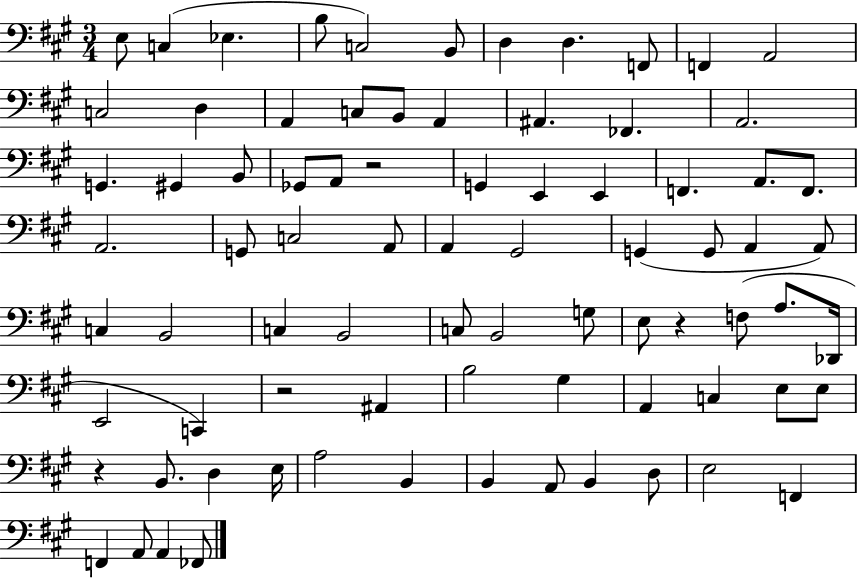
X:1
T:
M:3/4
L:1/8
K:A clef=bass
E, (=C,2 _E,3 | B, =C,4) B,, | D,2 D,3 =F,, | =F,,2 A,,4 |
=C,4 D,2 | A,,2 =C, B,, A,,2 | ^A,,3 _F,,3 | A,,6 |
=G,,3 ^G,,2 B,, | _G,, A,, z4 | =G,,2 E,,2 E,,2 | =F,,3 A,,3/2 =F,,3/2 |
A,,6 | =G,, =C,4 A,, | A,,2 G,,4 | (=G,,2 =G,, A,,2 A,,) |
=C,2 B,,4 | =C,2 B,,4 | =C, B,,4 =G, | E, z2 (=F, A,3/2 _D,,/2 |
E,,4 =C,,2) | z4 ^A,,2 | B,4 G,2 | A,,2 =C,2 E, E, |
z2 B,,3/2 D,2 E,/2 | A,4 B,,2 | B,,2 A,, B,,2 D, | E,4 =F,,2 |
=F,,2 A,, A,,2 _F,, |]